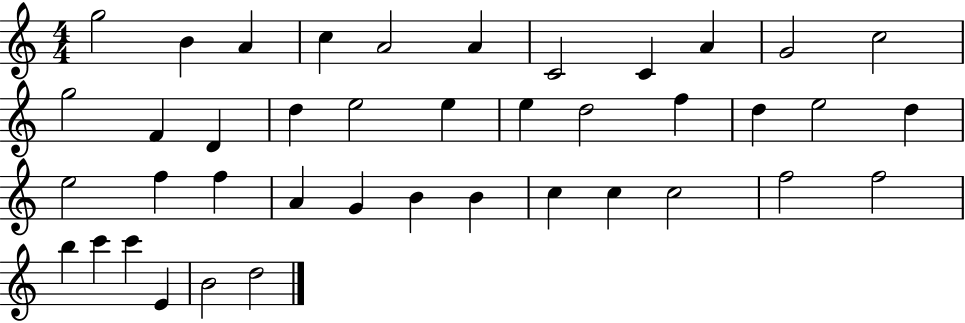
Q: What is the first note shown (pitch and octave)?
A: G5